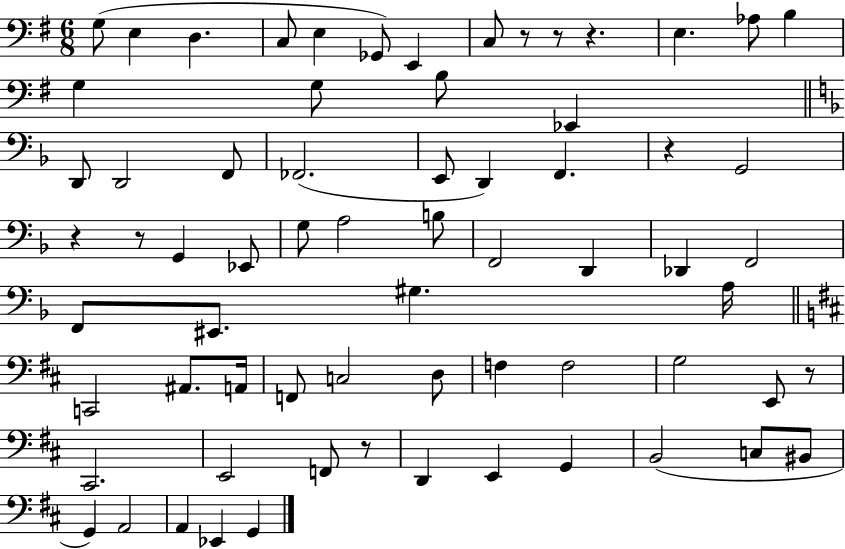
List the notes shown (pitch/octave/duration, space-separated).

G3/e E3/q D3/q. C3/e E3/q Gb2/e E2/q C3/e R/e R/e R/q. E3/q. Ab3/e B3/q G3/q G3/e B3/e Eb2/q D2/e D2/h F2/e Fb2/h. E2/e D2/q F2/q. R/q G2/h R/q R/e G2/q Eb2/e G3/e A3/h B3/e F2/h D2/q Db2/q F2/h F2/e E#2/e. G#3/q. A3/s C2/h A#2/e. A2/s F2/e C3/h D3/e F3/q F3/h G3/h E2/e R/e C#2/h. E2/h F2/e R/e D2/q E2/q G2/q B2/h C3/e B#2/e G2/q A2/h A2/q Eb2/q G2/q